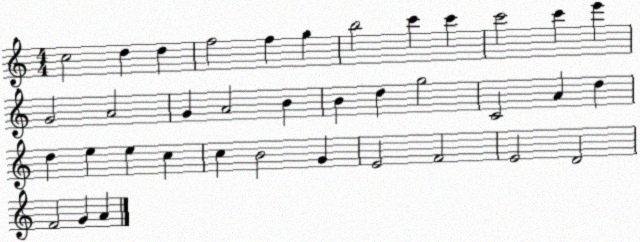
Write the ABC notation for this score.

X:1
T:
M:4/4
L:1/8
K:C
c4 d2 d2 | f4 f2 g2 | b4 c'2 c'2 | c'4 c'2 e'2 |
G4 A4 | G2 A4 B2 | B2 d2 g4 | C4 A2 d2 |
d2 e2 e2 c2 | c2 B4 G2 | E4 F4 | E4 D4 |
F4 G2 A2 |]